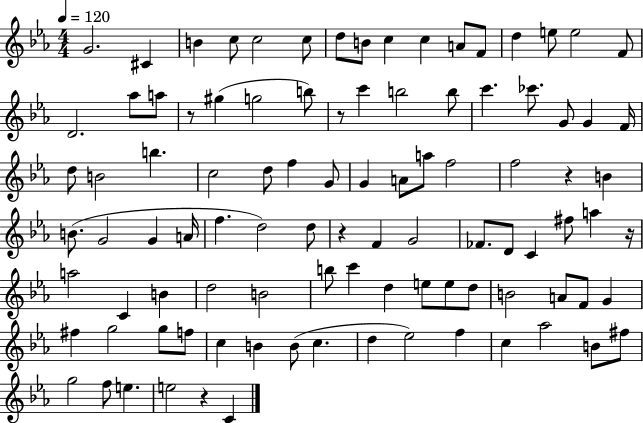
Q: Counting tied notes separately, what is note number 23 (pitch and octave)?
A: C6